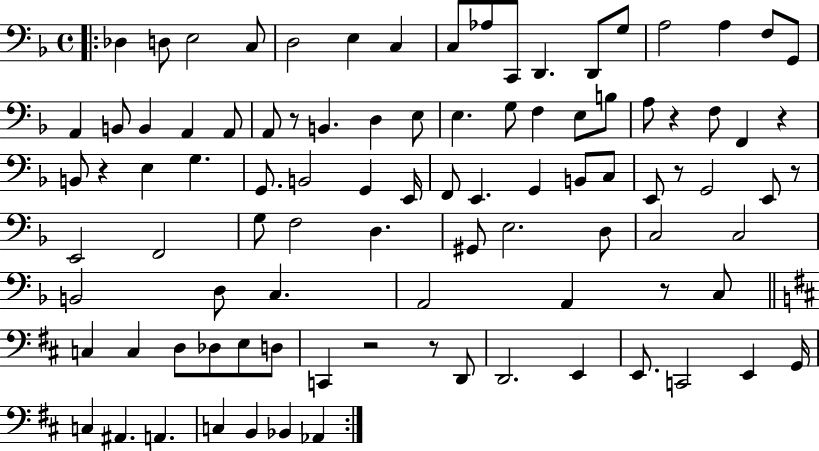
{
  \clef bass
  \time 4/4
  \defaultTimeSignature
  \key f \major
  \repeat volta 2 { \bar ".|:" des4 d8 e2 c8 | d2 e4 c4 | c8 aes8 c,8 d,4. d,8 g8 | a2 a4 f8 g,8 | \break a,4 b,8 b,4 a,4 a,8 | a,8 r8 b,4. d4 e8 | e4. g8 f4 e8 b8 | a8 r4 f8 f,4 r4 | \break b,8 r4 e4 g4. | g,8. b,2 g,4 e,16 | f,8 e,4. g,4 b,8 c8 | e,8 r8 g,2 e,8 r8 | \break e,2 f,2 | g8 f2 d4. | gis,8 e2. d8 | c2 c2 | \break b,2 d8 c4. | a,2 a,4 r8 c8 | \bar "||" \break \key d \major c4 c4 d8 des8 e8 d8 | c,4 r2 r8 d,8 | d,2. e,4 | e,8. c,2 e,4 g,16 | \break c4 ais,4. a,4. | c4 b,4 bes,4 aes,4 | }
}